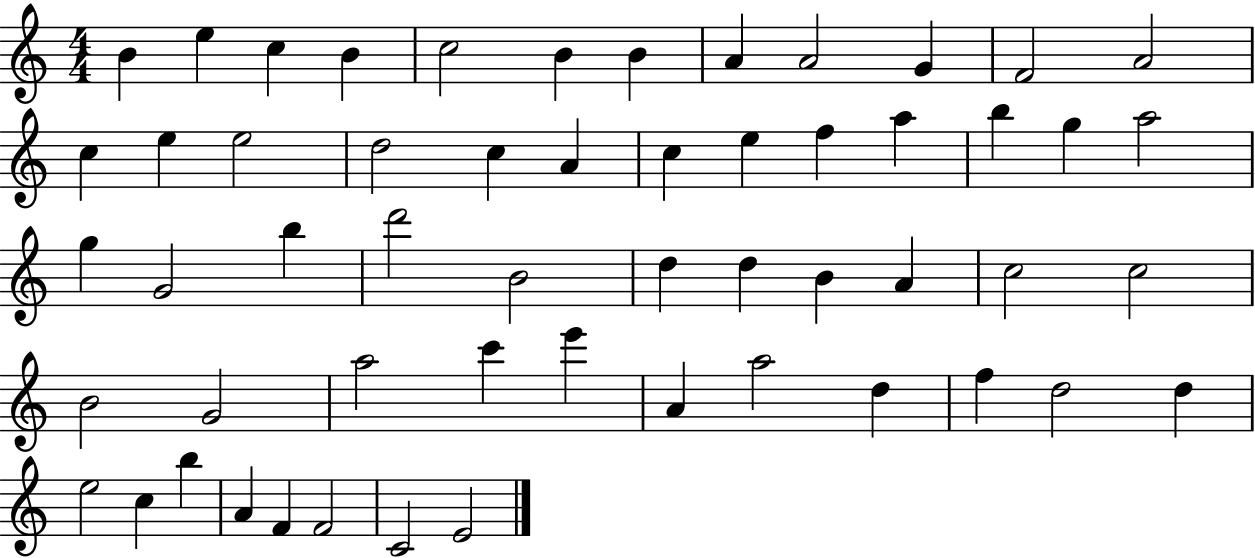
B4/q E5/q C5/q B4/q C5/h B4/q B4/q A4/q A4/h G4/q F4/h A4/h C5/q E5/q E5/h D5/h C5/q A4/q C5/q E5/q F5/q A5/q B5/q G5/q A5/h G5/q G4/h B5/q D6/h B4/h D5/q D5/q B4/q A4/q C5/h C5/h B4/h G4/h A5/h C6/q E6/q A4/q A5/h D5/q F5/q D5/h D5/q E5/h C5/q B5/q A4/q F4/q F4/h C4/h E4/h